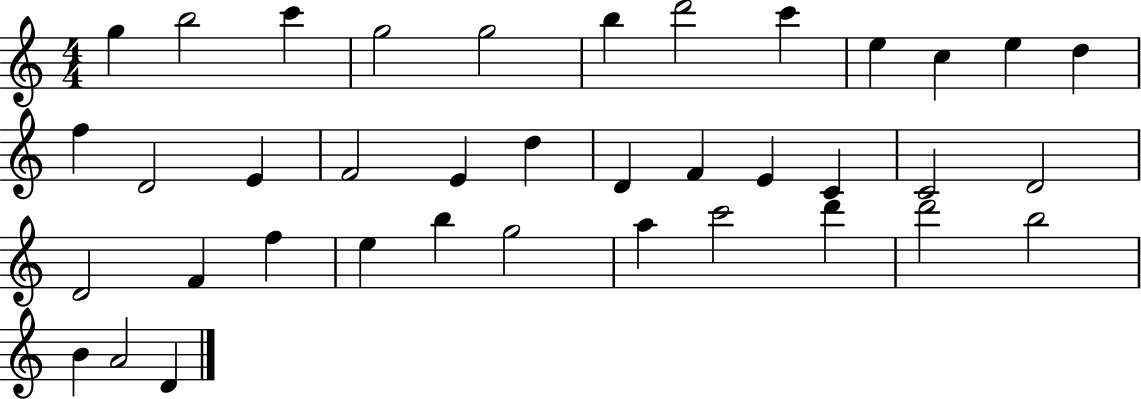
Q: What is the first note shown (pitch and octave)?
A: G5